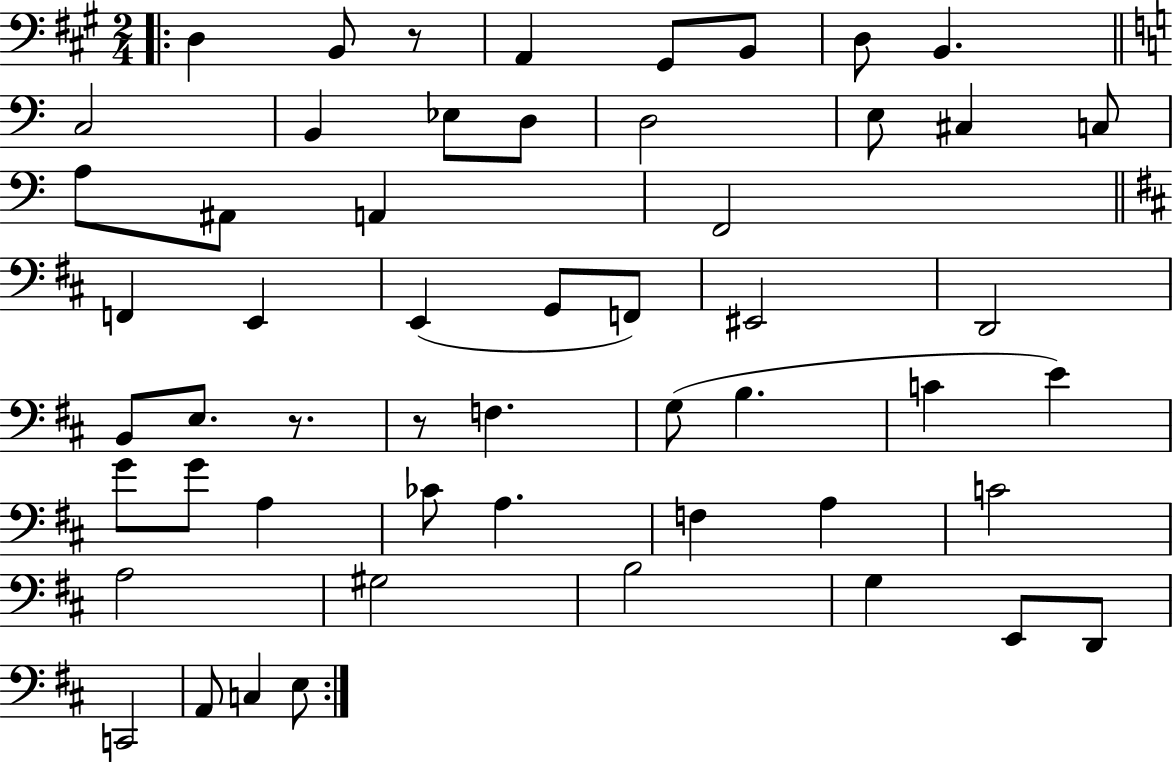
{
  \clef bass
  \numericTimeSignature
  \time 2/4
  \key a \major
  \repeat volta 2 { \bar ".|:" d4 b,8 r8 | a,4 gis,8 b,8 | d8 b,4. | \bar "||" \break \key c \major c2 | b,4 ees8 d8 | d2 | e8 cis4 c8 | \break a8 ais,8 a,4 | f,2 | \bar "||" \break \key d \major f,4 e,4 | e,4( g,8 f,8) | eis,2 | d,2 | \break b,8 e8. r8. | r8 f4. | g8( b4. | c'4 e'4) | \break g'8 g'8 a4 | ces'8 a4. | f4 a4 | c'2 | \break a2 | gis2 | b2 | g4 e,8 d,8 | \break c,2 | a,8 c4 e8 | }
}